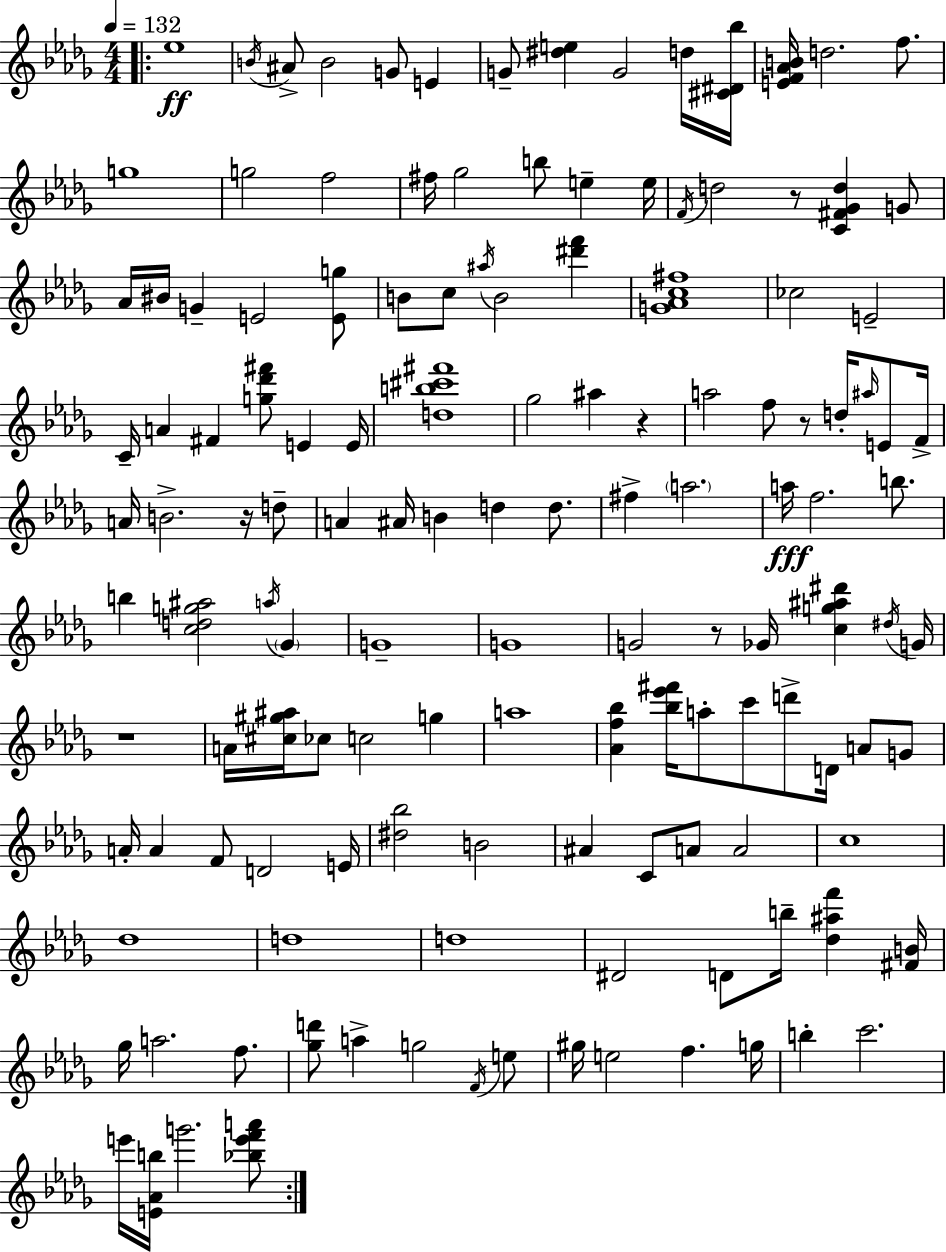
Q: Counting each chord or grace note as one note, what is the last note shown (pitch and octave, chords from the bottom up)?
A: [Bb5,E6,F6,A6]